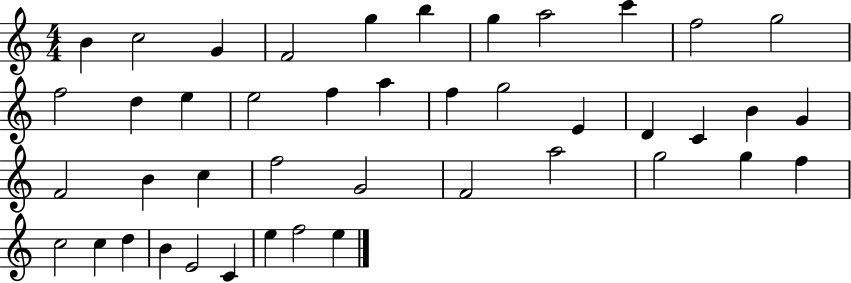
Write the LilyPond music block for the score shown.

{
  \clef treble
  \numericTimeSignature
  \time 4/4
  \key c \major
  b'4 c''2 g'4 | f'2 g''4 b''4 | g''4 a''2 c'''4 | f''2 g''2 | \break f''2 d''4 e''4 | e''2 f''4 a''4 | f''4 g''2 e'4 | d'4 c'4 b'4 g'4 | \break f'2 b'4 c''4 | f''2 g'2 | f'2 a''2 | g''2 g''4 f''4 | \break c''2 c''4 d''4 | b'4 e'2 c'4 | e''4 f''2 e''4 | \bar "|."
}